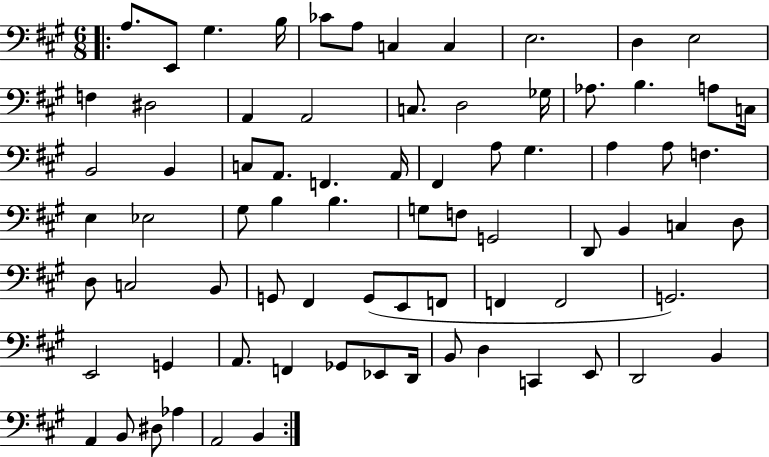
A3/e. E2/e G#3/q. B3/s Cb4/e A3/e C3/q C3/q E3/h. D3/q E3/h F3/q D#3/h A2/q A2/h C3/e. D3/h Gb3/s Ab3/e. B3/q. A3/e C3/s B2/h B2/q C3/e A2/e. F2/q. A2/s F#2/q A3/e G#3/q. A3/q A3/e F3/q. E3/q Eb3/h G#3/e B3/q B3/q. G3/e F3/e G2/h D2/e B2/q C3/q D3/e D3/e C3/h B2/e G2/e F#2/q G2/e E2/e F2/e F2/q F2/h G2/h. E2/h G2/q A2/e. F2/q Gb2/e Eb2/e D2/s B2/e D3/q C2/q E2/e D2/h B2/q A2/q B2/e D#3/e Ab3/q A2/h B2/q